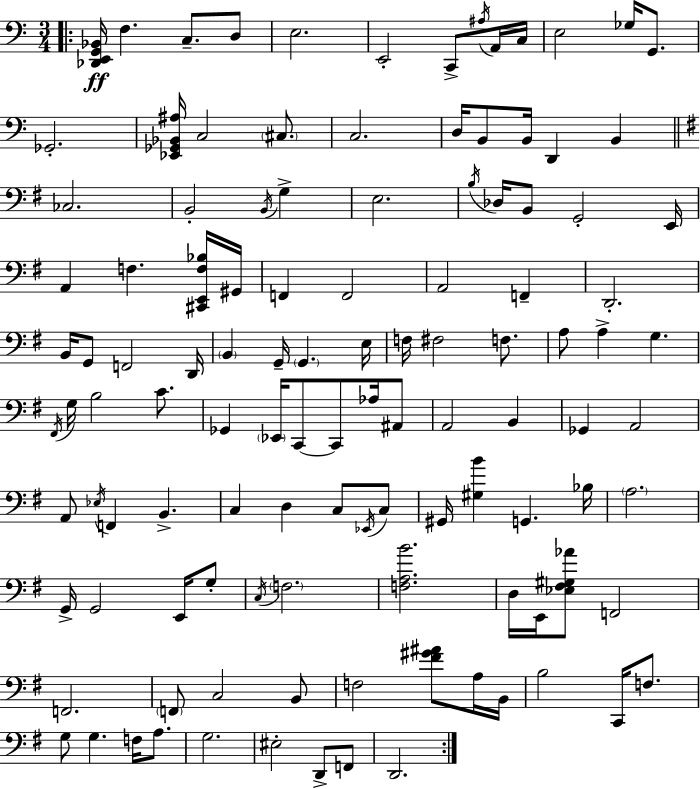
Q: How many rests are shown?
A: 0